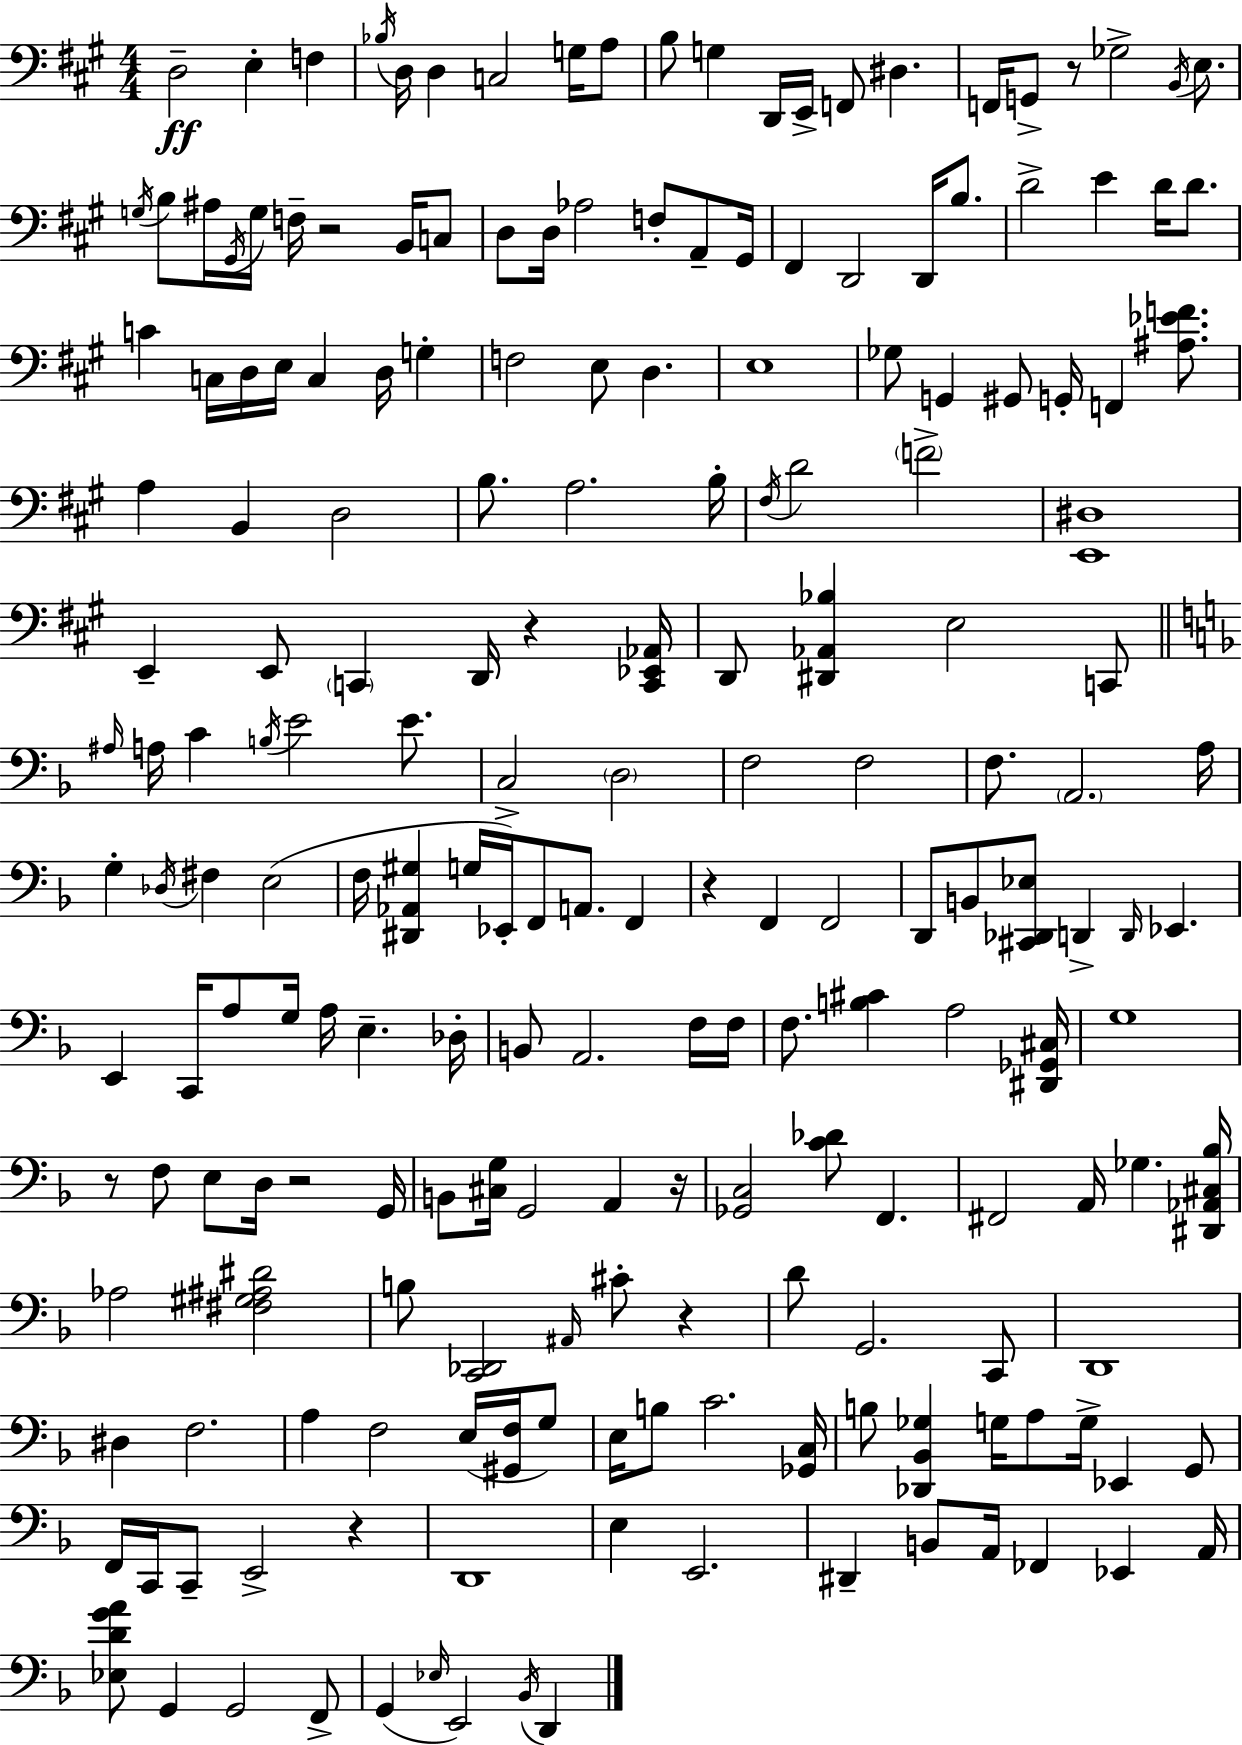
{
  \clef bass
  \numericTimeSignature
  \time 4/4
  \key a \major
  d2--\ff e4-. f4 | \acciaccatura { bes16 } d16 d4 c2 g16 a8 | b8 g4 d,16 e,16-> f,8 dis4. | f,16 g,8-> r8 ges2-> \acciaccatura { b,16 } e8. | \break \acciaccatura { g16 } b8 ais16 \acciaccatura { gis,16 } g16 f16-- r2 b,16 c8 | d8 d16 aes2 f8-. a,8-- gis,16 | fis,4 d,2 d,16 b8. | d'2-> e'4 d'16 d'8. | \break c'4 c16 d16 e16 c4 d16 g4-. | f2 e8 d4. | e1 | ges8 g,4 gis,8 g,16-. f,4 <ais ees' f'>8. | \break a4 b,4 d2 | b8. a2. b16-. | \acciaccatura { fis16 } d'2 \parenthesize f'2-> | <e, dis>1 | \break e,4-- e,8 \parenthesize c,4 d,16 r4 <c, ees, aes,>16 | d,8 <dis, aes, bes>4 e2 c,8 | \bar "||" \break \key f \major \grace { ais16 } a16 c'4 \acciaccatura { b16 } e'2 e'8. | c2-> \parenthesize d2 | f2 f2 | f8. \parenthesize a,2. a16 | \break g4-. \acciaccatura { des16 } fis4 e2( | f16 <dis, aes, gis>4 g16 ees,16-.) f,8 a,8. f,4 | r4 f,4 f,2 | d,8 b,8 <cis, des, ees>8 d,4-> \grace { d,16 } ees,4. | \break e,4 c,16 a8 g16 a16 e4.-- des16-. | b,8 a,2. f16 f16 | f8. <b cis'>4 a2 <dis, ges, cis>16 | g1 | \break r8 f8 e8 d16 r2 g,16 | b,8 <cis g>16 g,2 a,4 r16 | <ges, c>2 <c' des'>8 f,4. | fis,2 a,16 ges4. <dis, aes, cis bes>16 | \break aes2 <fis gis ais dis'>2 | b8 <c, des,>2 \grace { ais,16 } cis'8-. r4 | d'8 g,2. c,8 | d,1 | \break dis4 f2. | a4 f2 e16( <gis, f>16 g8) | e16 b8 c'2. <ges, c>16 | b8 <des, bes, ges>4 g16 a8 g16-> ees,4 g,8 | \break f,16 c,16 c,8-- e,2-> r4 | d,1 | e4 e,2. | dis,4-- b,8 a,16 fes,4 ees,4 a,16 | \break <ees d' g' a'>8 g,4 g,2 f,8-> | g,4( \grace { ees16 } e,2) \acciaccatura { bes,16 } d,4 | \bar "|."
}